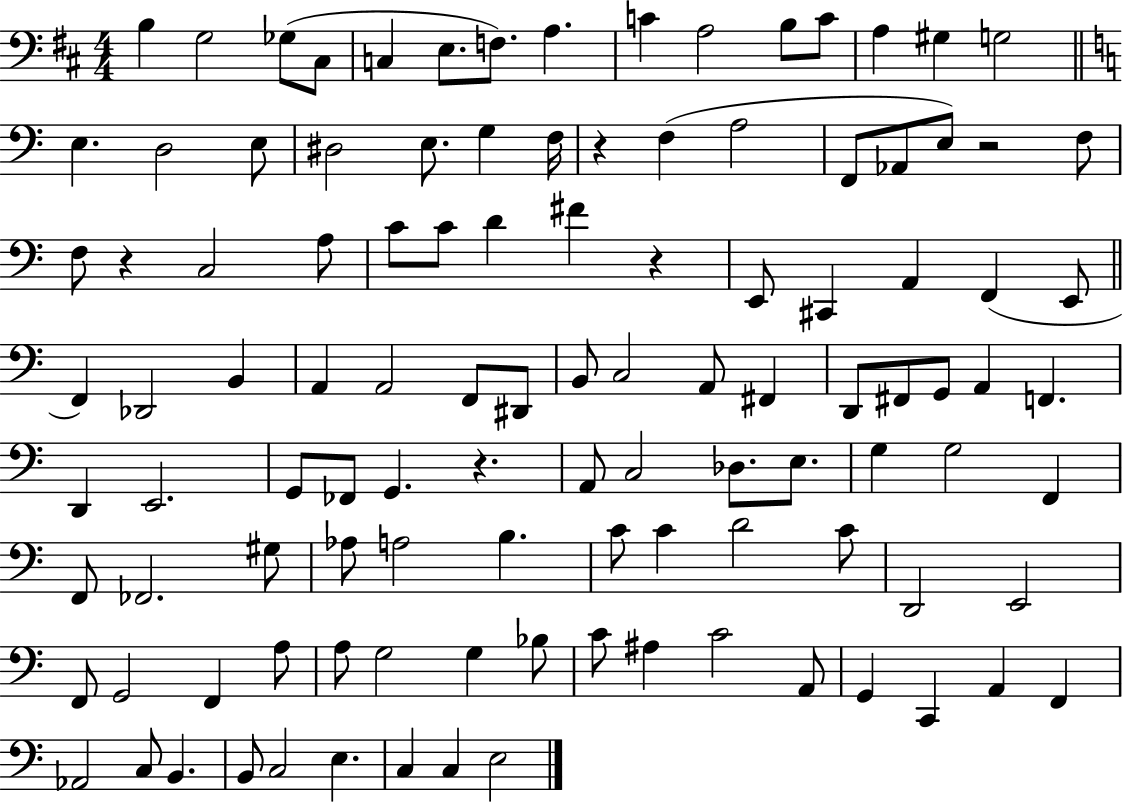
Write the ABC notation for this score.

X:1
T:
M:4/4
L:1/8
K:D clef=bass
B,2 G,4 (_G, C, | =C,2 E,3/2 =F,3/2) A,3 | =C2 A,4 B, =C | A,2 ^G,2 =G,4 ||
K:Am clef=bass
E,3 D,4 E, | ^D,4 E,3/2 G,2 F,/2 | z2 (F,2 A,4 | F,, _A,, E,) z4 F, |
F, z2 C,4 A, | C C D2 ^F2 z2 | E,, ^C,,2 A,,2 (F,,2 E,, ||
K:C clef=bass
F,,2) _D,,4 B,,2 | A,,2 A,,4 F,, ^D,, | B,, C,4 A,, ^F,,2 | D,, ^F,, G,, A,,2 =F,,3 |
D,,2 E,,6 | G,, _F,, G,,3 z3 | A,, C,4 _D,3/2 E,3/2 | G,2 G,4 F,,2 |
F,, _F,,6 ^G, | _A, =A,4 B,3 | C C2 D4 C | D,,4 E,,4 |
F,, G,,4 F,,2 A, | A, G,4 G,2 _B, | C ^A,2 C4 =A,, | G,,2 C,,2 A,,2 F,,2 |
_A,,4 C, B,,3 | B,, C,4 E,3 | C,2 C,2 E,4 |]